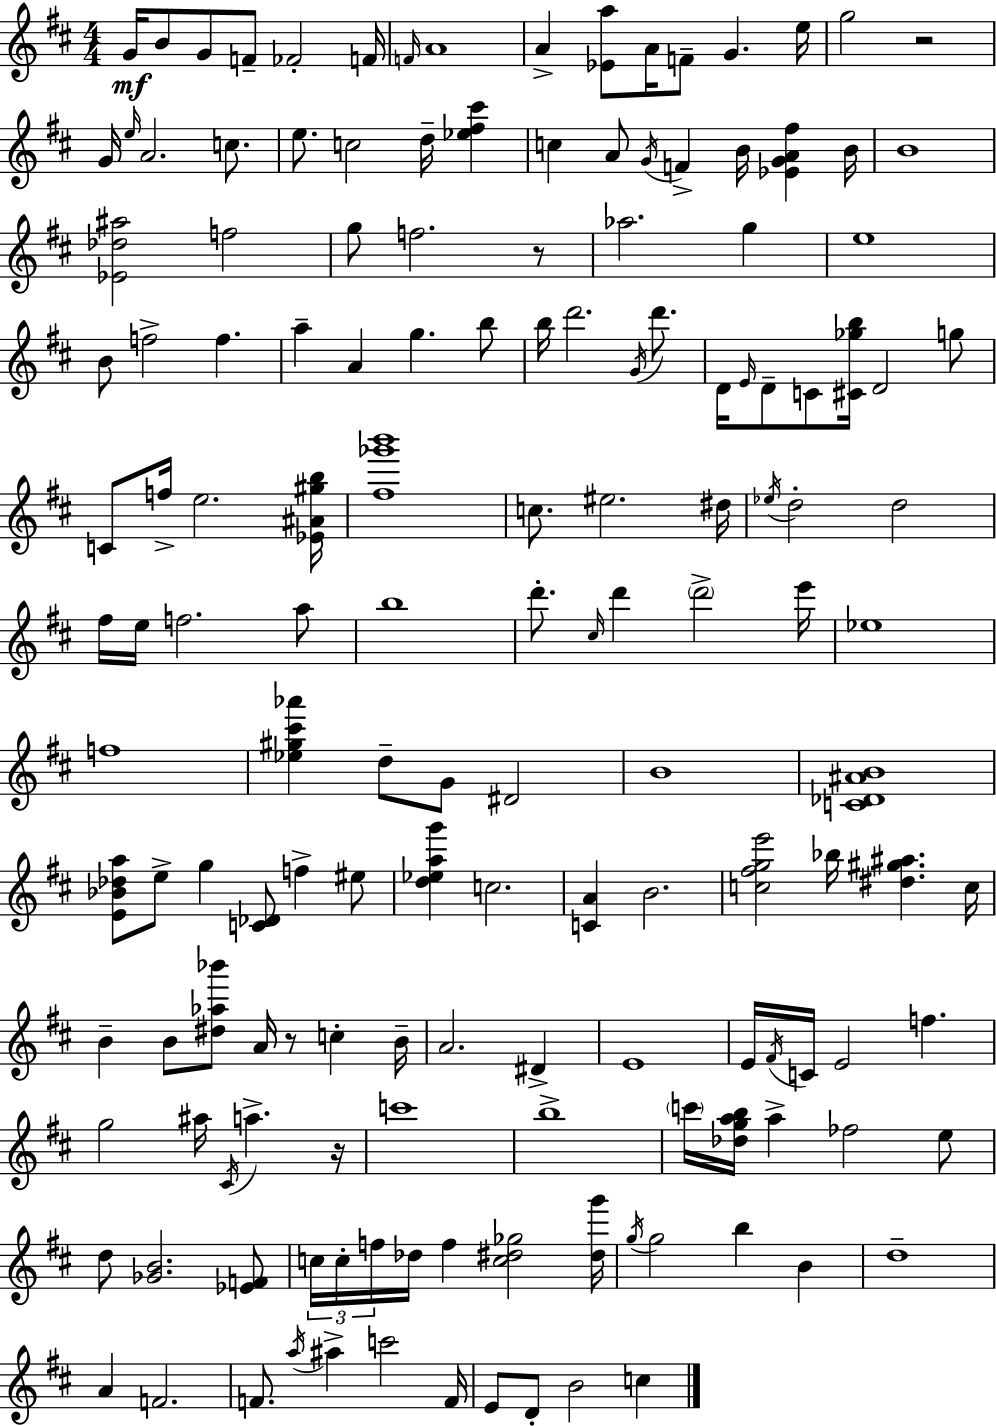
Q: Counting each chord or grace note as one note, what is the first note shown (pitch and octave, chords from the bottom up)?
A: G4